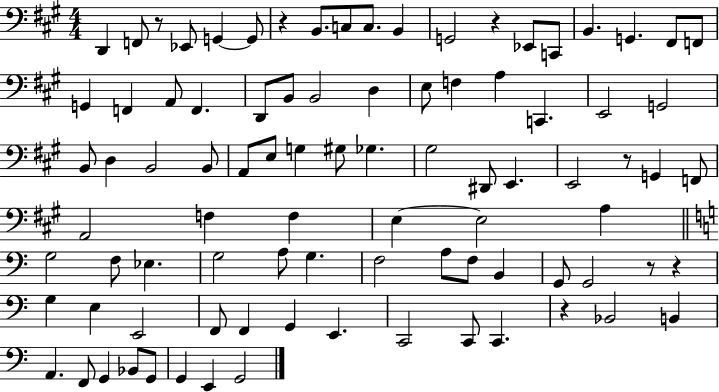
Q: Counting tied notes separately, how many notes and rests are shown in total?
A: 90